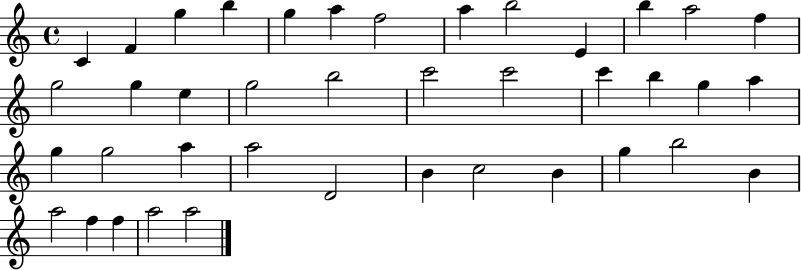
C4/q F4/q G5/q B5/q G5/q A5/q F5/h A5/q B5/h E4/q B5/q A5/h F5/q G5/h G5/q E5/q G5/h B5/h C6/h C6/h C6/q B5/q G5/q A5/q G5/q G5/h A5/q A5/h D4/h B4/q C5/h B4/q G5/q B5/h B4/q A5/h F5/q F5/q A5/h A5/h